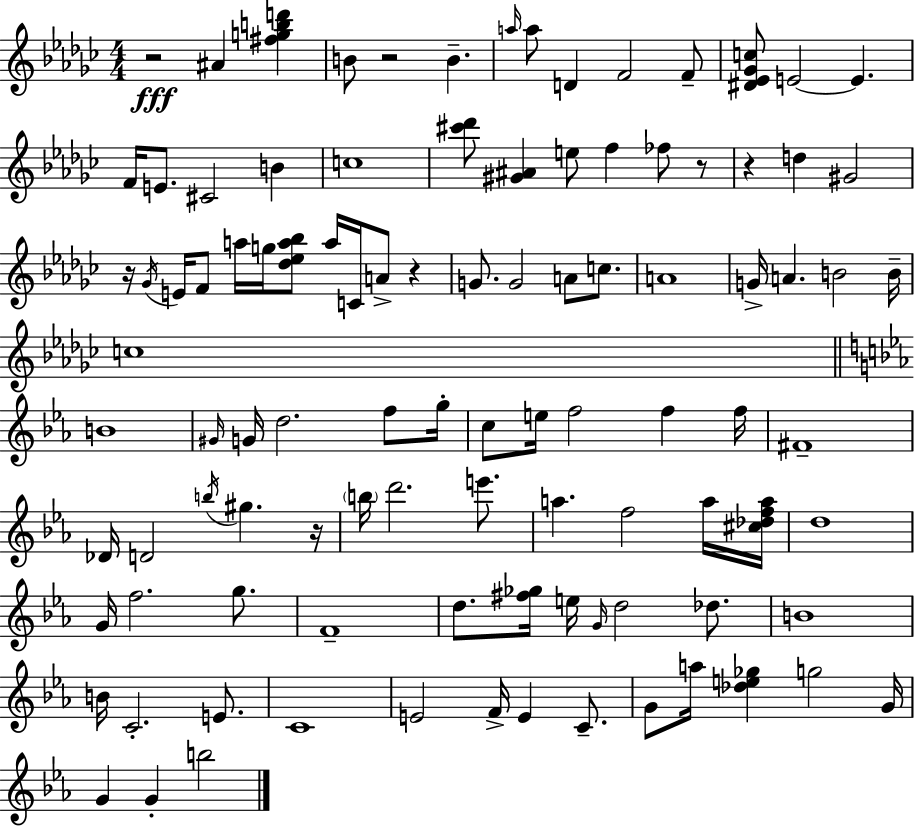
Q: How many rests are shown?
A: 7